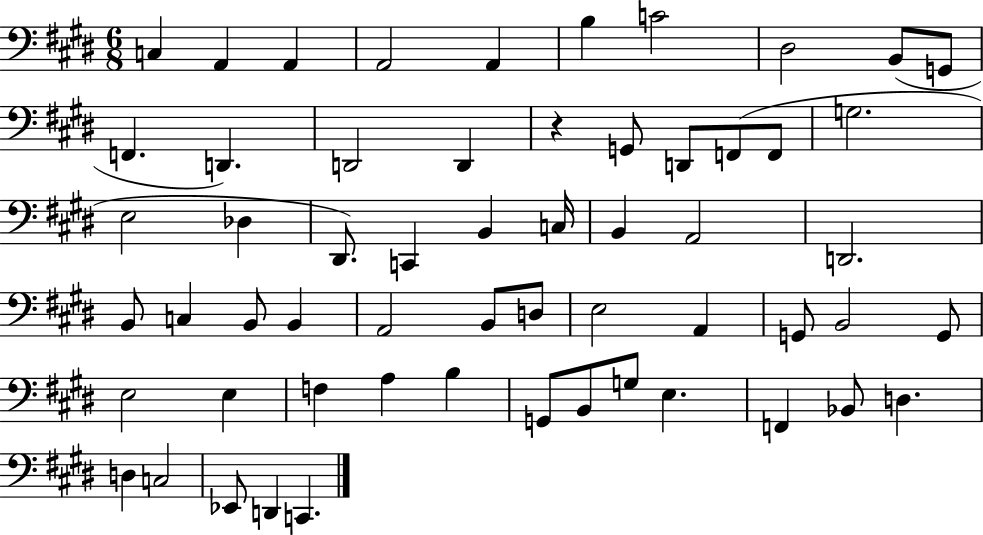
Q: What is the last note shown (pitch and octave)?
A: C2